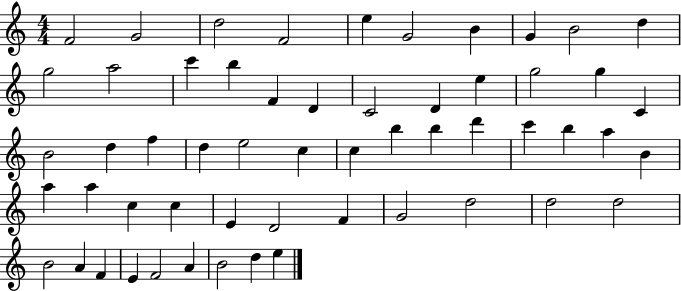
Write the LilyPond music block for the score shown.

{
  \clef treble
  \numericTimeSignature
  \time 4/4
  \key c \major
  f'2 g'2 | d''2 f'2 | e''4 g'2 b'4 | g'4 b'2 d''4 | \break g''2 a''2 | c'''4 b''4 f'4 d'4 | c'2 d'4 e''4 | g''2 g''4 c'4 | \break b'2 d''4 f''4 | d''4 e''2 c''4 | c''4 b''4 b''4 d'''4 | c'''4 b''4 a''4 b'4 | \break a''4 a''4 c''4 c''4 | e'4 d'2 f'4 | g'2 d''2 | d''2 d''2 | \break b'2 a'4 f'4 | e'4 f'2 a'4 | b'2 d''4 e''4 | \bar "|."
}